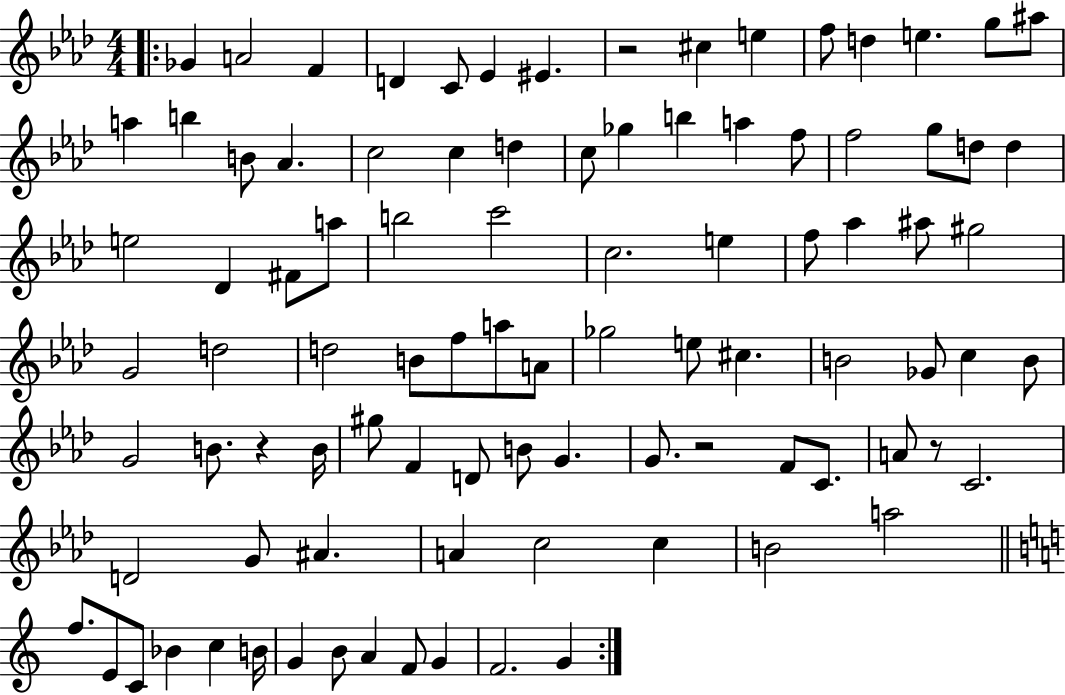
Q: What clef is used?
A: treble